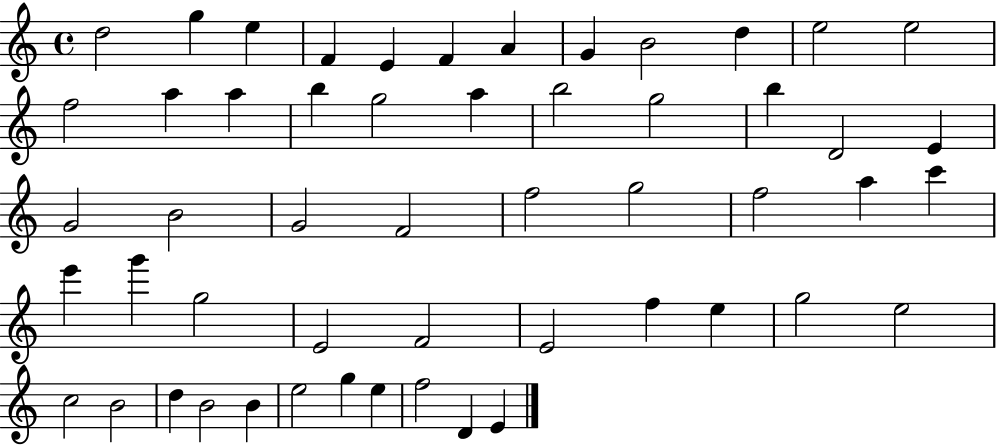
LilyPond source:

{
  \clef treble
  \time 4/4
  \defaultTimeSignature
  \key c \major
  d''2 g''4 e''4 | f'4 e'4 f'4 a'4 | g'4 b'2 d''4 | e''2 e''2 | \break f''2 a''4 a''4 | b''4 g''2 a''4 | b''2 g''2 | b''4 d'2 e'4 | \break g'2 b'2 | g'2 f'2 | f''2 g''2 | f''2 a''4 c'''4 | \break e'''4 g'''4 g''2 | e'2 f'2 | e'2 f''4 e''4 | g''2 e''2 | \break c''2 b'2 | d''4 b'2 b'4 | e''2 g''4 e''4 | f''2 d'4 e'4 | \break \bar "|."
}